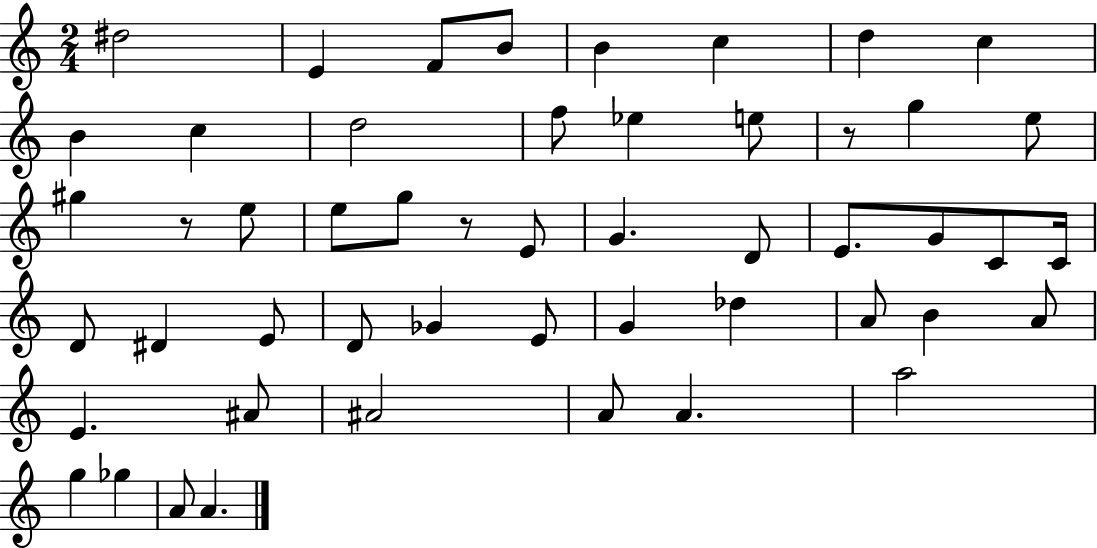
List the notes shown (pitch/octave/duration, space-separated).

D#5/h E4/q F4/e B4/e B4/q C5/q D5/q C5/q B4/q C5/q D5/h F5/e Eb5/q E5/e R/e G5/q E5/e G#5/q R/e E5/e E5/e G5/e R/e E4/e G4/q. D4/e E4/e. G4/e C4/e C4/s D4/e D#4/q E4/e D4/e Gb4/q E4/e G4/q Db5/q A4/e B4/q A4/e E4/q. A#4/e A#4/h A4/e A4/q. A5/h G5/q Gb5/q A4/e A4/q.